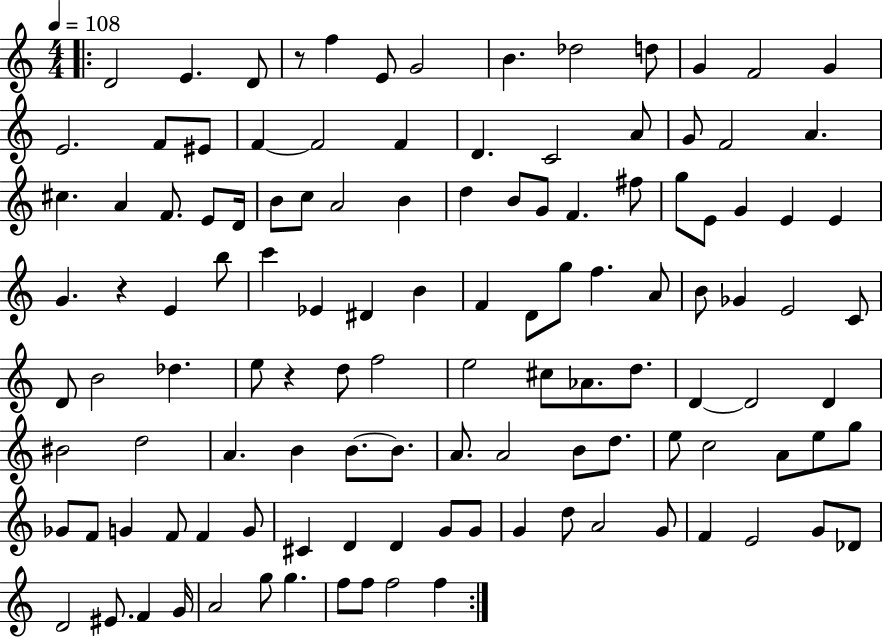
{
  \clef treble
  \numericTimeSignature
  \time 4/4
  \key c \major
  \tempo 4 = 108
  \repeat volta 2 { \bar ".|:" d'2 e'4. d'8 | r8 f''4 e'8 g'2 | b'4. des''2 d''8 | g'4 f'2 g'4 | \break e'2. f'8 eis'8 | f'4~ f'2 f'4 | d'4. c'2 a'8 | g'8 f'2 a'4. | \break cis''4. a'4 f'8. e'8 d'16 | b'8 c''8 a'2 b'4 | d''4 b'8 g'8 f'4. fis''8 | g''8 e'8 g'4 e'4 e'4 | \break g'4. r4 e'4 b''8 | c'''4 ees'4 dis'4 b'4 | f'4 d'8 g''8 f''4. a'8 | b'8 ges'4 e'2 c'8 | \break d'8 b'2 des''4. | e''8 r4 d''8 f''2 | e''2 cis''8 aes'8. d''8. | d'4~ d'2 d'4 | \break bis'2 d''2 | a'4. b'4 b'8.~ b'8. | a'8. a'2 b'8 d''8. | e''8 c''2 a'8 e''8 g''8 | \break ges'8 f'8 g'4 f'8 f'4 g'8 | cis'4 d'4 d'4 g'8 g'8 | g'4 d''8 a'2 g'8 | f'4 e'2 g'8 des'8 | \break d'2 eis'8. f'4 g'16 | a'2 g''8 g''4. | f''8 f''8 f''2 f''4 | }
}